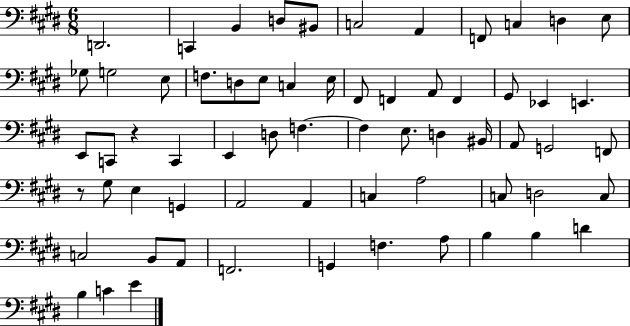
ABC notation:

X:1
T:
M:6/8
L:1/8
K:E clef=bass
=D,,6 | =C,,2 B,,2 =D, ^B,, | =C,4 A,,2 | =F,, =C,2 =D,2 E, |
_G, =G,4 E, | =F,3/2 =D, E, =C,2 E,/2 | F,, =F,,2 A,, =F,,2 | G,, _E,,2 =E,,3 |
E,, =C,, z2 =C,,2 | E,,2 =D, =F,3- | =F,2 E,3/2 =D,2 ^B,,/2 | A,, =G,,4 =F,, |
z G, E,2 =G,,2 | A,,4 A,,2 | =C,2 A,4 | =C, =D,4 =C, |
=C,4 B,, A,, | =F,,6 | =G,,2 =F,3 A, | B,2 B,2 =D2 |
B,2 =C2 E2 |]